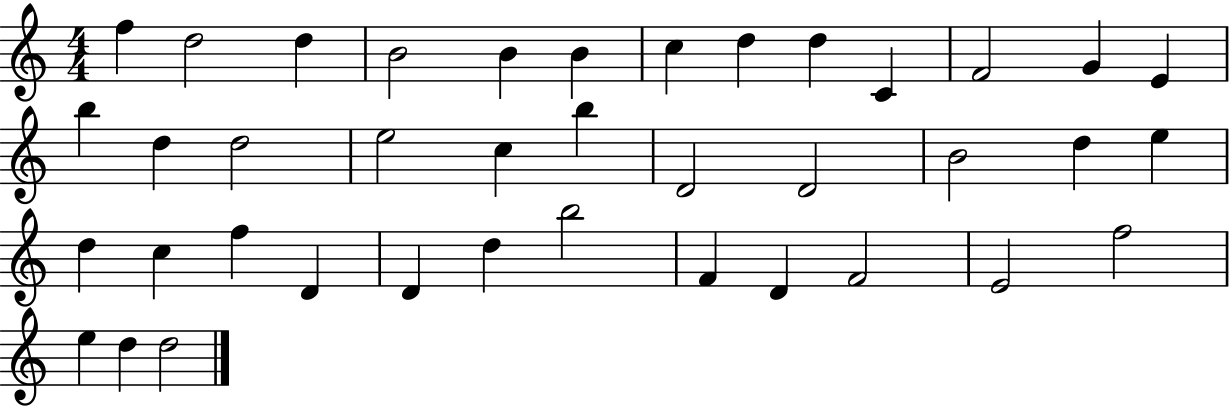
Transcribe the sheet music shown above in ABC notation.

X:1
T:
M:4/4
L:1/8
K:C
f2 d4 d2 | B4 B2 B2 | c2 d2 d2 C2 | F4 G2 E2 |
b2 d2 d4 | e4 c2 b2 | D4 D4 | B4 d2 e2 |
d2 c2 f2 D2 | D2 d2 b4 | F2 D2 F4 | E4 f4 |
e2 d2 d4 |]